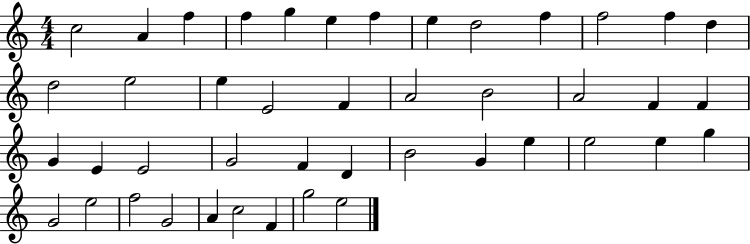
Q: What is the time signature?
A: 4/4